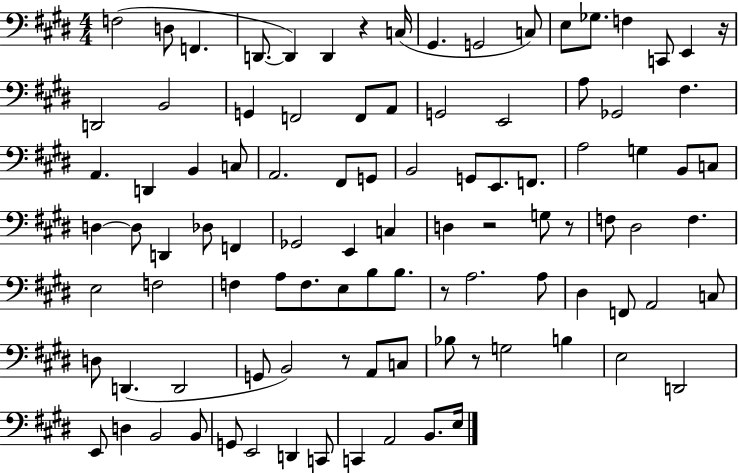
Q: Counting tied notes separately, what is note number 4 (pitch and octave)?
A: D2